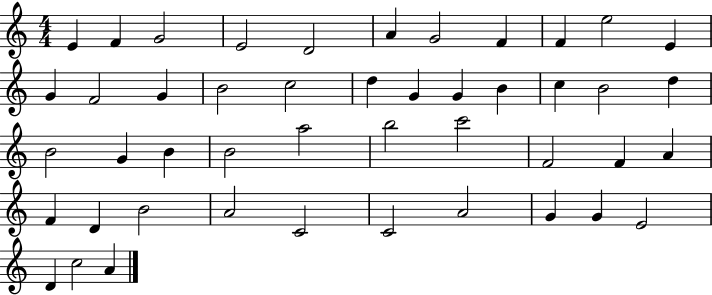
X:1
T:
M:4/4
L:1/8
K:C
E2 F2 G4 | E4 D4 | A2 G4 F2 | F2 e4 E2 |
G2 F4 G2 | B4 c4 | d2 G2 G2 B2 | c2 B4 d2 |
B4 G2 B2 | B4 a4 | b4 c'4 | F4 F2 A2 |
F2 D2 B4 | A4 C4 | C4 A4 | G2 G2 E4 |
D2 c4 A2 |]